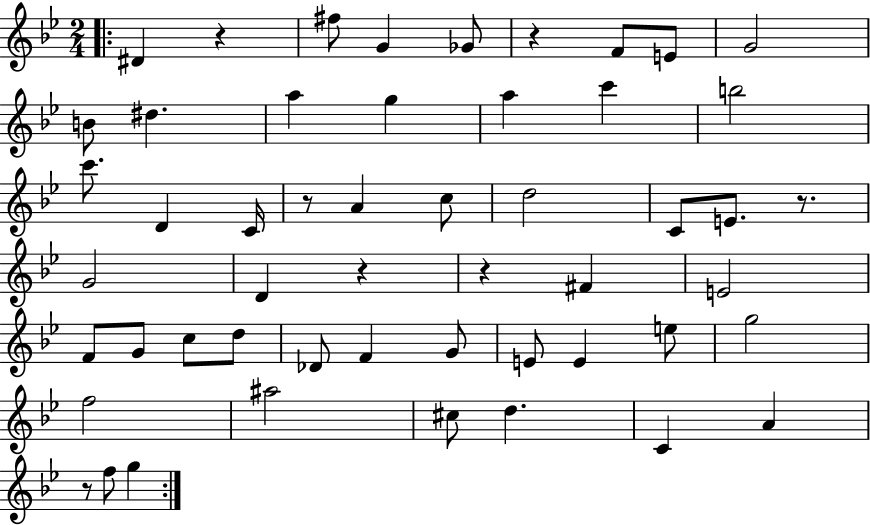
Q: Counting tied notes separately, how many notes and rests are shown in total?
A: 52